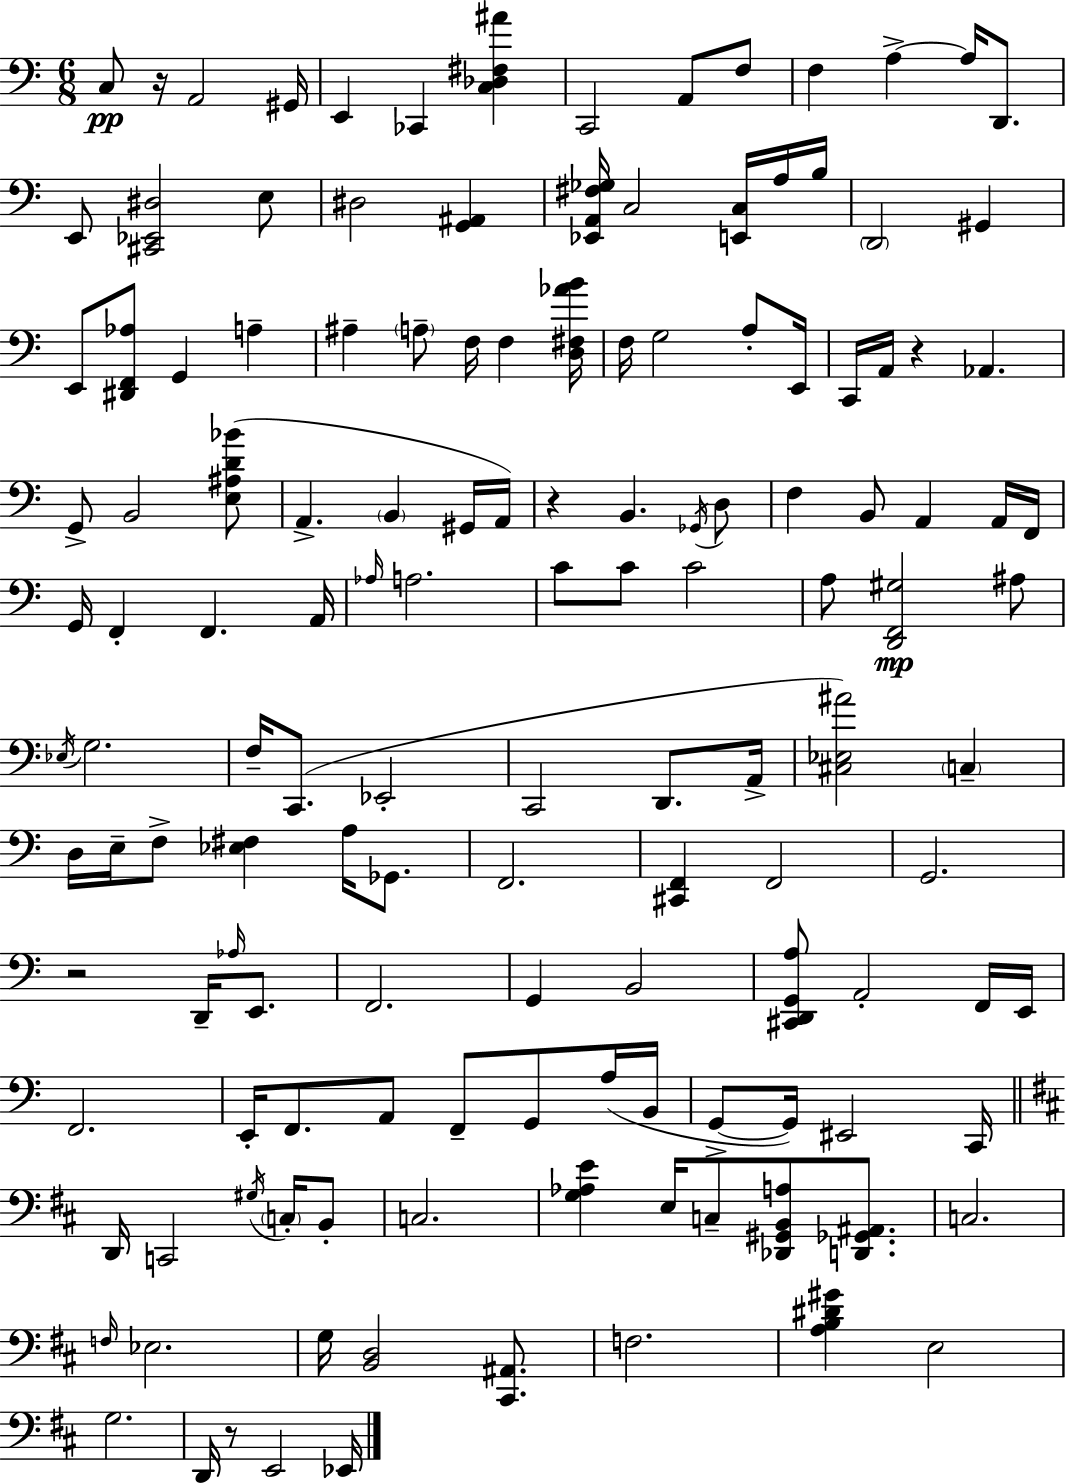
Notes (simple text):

C3/e R/s A2/h G#2/s E2/q Cb2/q [C3,Db3,F#3,A#4]/q C2/h A2/e F3/e F3/q A3/q A3/s D2/e. E2/e [C#2,Eb2,D#3]/h E3/e D#3/h [G2,A#2]/q [Eb2,A2,F#3,Gb3]/s C3/h [E2,C3]/s A3/s B3/s D2/h G#2/q E2/e [D#2,F2,Ab3]/e G2/q A3/q A#3/q A3/e F3/s F3/q [D3,F#3,Ab4,B4]/s F3/s G3/h A3/e E2/s C2/s A2/s R/q Ab2/q. G2/e B2/h [E3,A#3,D4,Bb4]/e A2/q. B2/q G#2/s A2/s R/q B2/q. {Gb2/s} D3/e F3/q B2/e A2/q A2/s F2/s G2/s F2/q F2/q. A2/s {Ab3/s} A3/h. C4/e C4/e C4/h A3/e [D2,F2,G#3]/h A#3/e {Eb3/s} G3/h. F3/s C2/e. Eb2/h C2/h D2/e. A2/s [C#3,Eb3,A#4]/h C3/q D3/s E3/s F3/e [Eb3,F#3]/q A3/s Gb2/e. F2/h. [C#2,F2]/q F2/h G2/h. R/h D2/s {Ab3/s} E2/e. F2/h. G2/q B2/h [C#2,D2,G2,A3]/e A2/h F2/s E2/s F2/h. E2/s F2/e. A2/e F2/e G2/e A3/s B2/s G2/e G2/s E#2/h C2/s D2/s C2/h {G#3/s} C3/s B2/e C3/h. [G3,Ab3,E4]/q E3/s C3/e [Db2,G#2,B2,A3]/e [D2,Gb2,A#2]/e. C3/h. {F3/s} Eb3/h. G3/s [B2,D3]/h [C#2,A#2]/e. F3/h. [A3,B3,D#4,G#4]/q E3/h G3/h. D2/s R/e E2/h Eb2/s